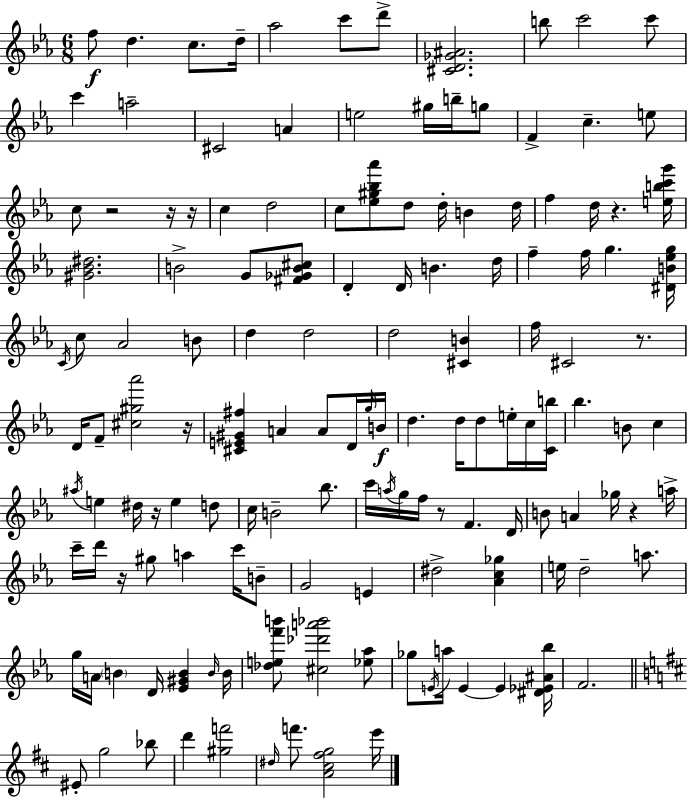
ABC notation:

X:1
T:
M:6/8
L:1/8
K:Eb
!f!f d3 c3/2 !tenuto!d/2 | a4 c' !accent!d' | [^CD_G^A]6 | =b c'4 c' |
c'2 !tenuto!=a4 | ^C4 =A2 | =e4 ^g/2 !tenuto!=b/2 =g | !accent!F2 !tenuto!c3 =e |
c z4 z/2 z/2 | c2 d4 | c [e^gba'] d .d/2 =B2 d/2 | f2 d/2 z3 [=e=bc'g']/2 |
[^GB^d]6 | !accent!=B4 G [^F_G=B^c] | .D2 D/2 =B3 d/2 | !tenuto!f2 f/2 g3 [^D=Beg]/2 |
{/C/2} c A4 =B | d2 d4 | d4 [^C=B]2 | f/2 ^C4 z3/2 |
D/2 !tenuto!F [^c^ga']4 z/2 | [^C=E^G^f]2 =A2 =A D/2 {=g/2} !f!=B/2 | d3 d/2 d .=e/2 c/2 [C=b]/2 | b3 =B c2 |
{/^a/2} =e2 ^d/2 z/2 =e2 =d | c/2 !tenuto!=B4 _b3/2 | c'/2 {/=a/2} g/2 f/2 z F3 D/2 | =B =A2 _g/2 z2 !accent!=a/2 |
!tenuto!c'/2 d'/2 z/2 ^g =a2 c'/2 !tenuto!=B | G4 =E2 | !accent!^d4 [Ac_g]2 | =e/2 !tenuto!d4 =a3/2 |
g/2 =A/2 =B2 D/2 [E^G=B]2 {=B/2} =B/2 | [_d=ef'=b'] [^c_d'=a'_b']4 [_e_a] | _g {/=E/2} =a/2 =E2- =E2 [^D_E^Ab]/2 | F6 ||
K:D
.^E g4 _b | d'2 [^g=f']4 | {^d/2} =f'3/2 [Ac^fg]4 e'/2 |]